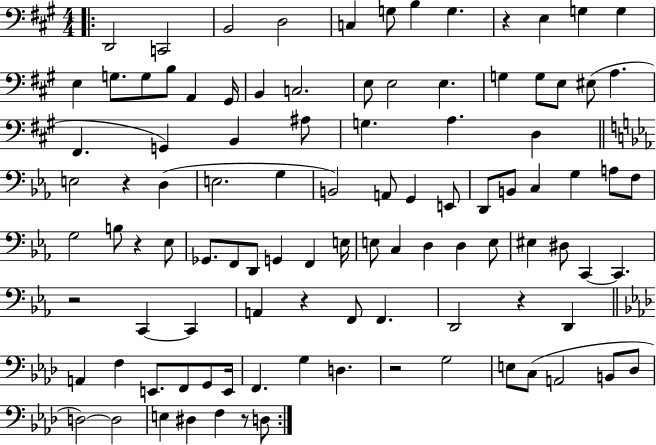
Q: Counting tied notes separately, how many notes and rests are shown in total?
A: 102